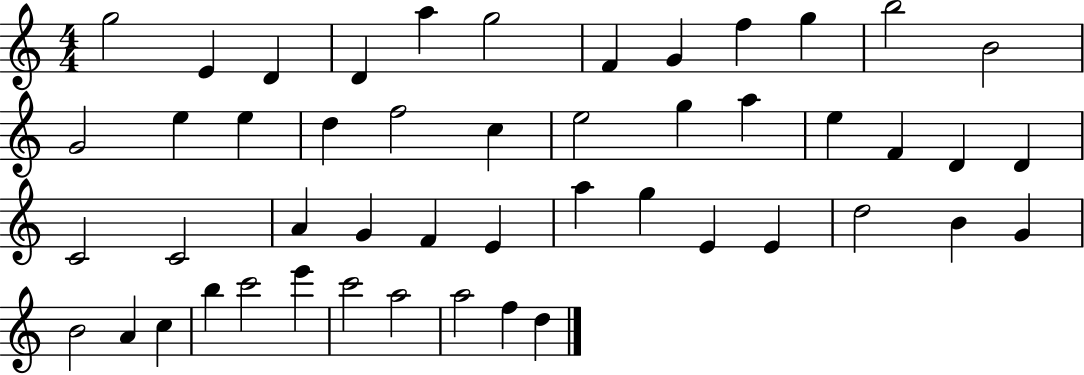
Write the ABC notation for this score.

X:1
T:
M:4/4
L:1/8
K:C
g4 E2 D2 | D2 a2 g4 | F2 G2 f2 g2 | b4 B4 |
G4 e2 e2 | d2 f4 c2 | e4 g2 a2 | e2 F2 D2 D2 |
C4 C4 | A2 G2 F2 E2 | a2 g2 E2 E2 | d4 B2 G2 |
B4 A2 c2 | b2 c'4 e'2 | c'4 a4 | a4 f2 d2 |]